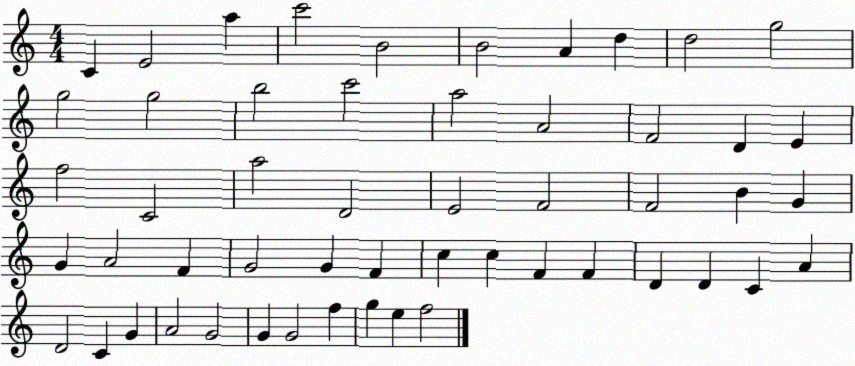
X:1
T:
M:4/4
L:1/8
K:C
C2 E4 a2 | c'4 B4 | B4 A2 d2 | d4 g4 |
g4 g4 | b4 c'4 | a4 A4 | F4 D2 E2 |
f4 C4 | a4 D4 | E4 F4 | F4 B2 G2 |
G2 A4 F2 | G4 G2 F2 | c2 c2 F2 F2 | D2 D2 C2 A2 |
D4 C2 G2 | A4 G4 | G2 G4 f2 | g2 e2 f4 |]